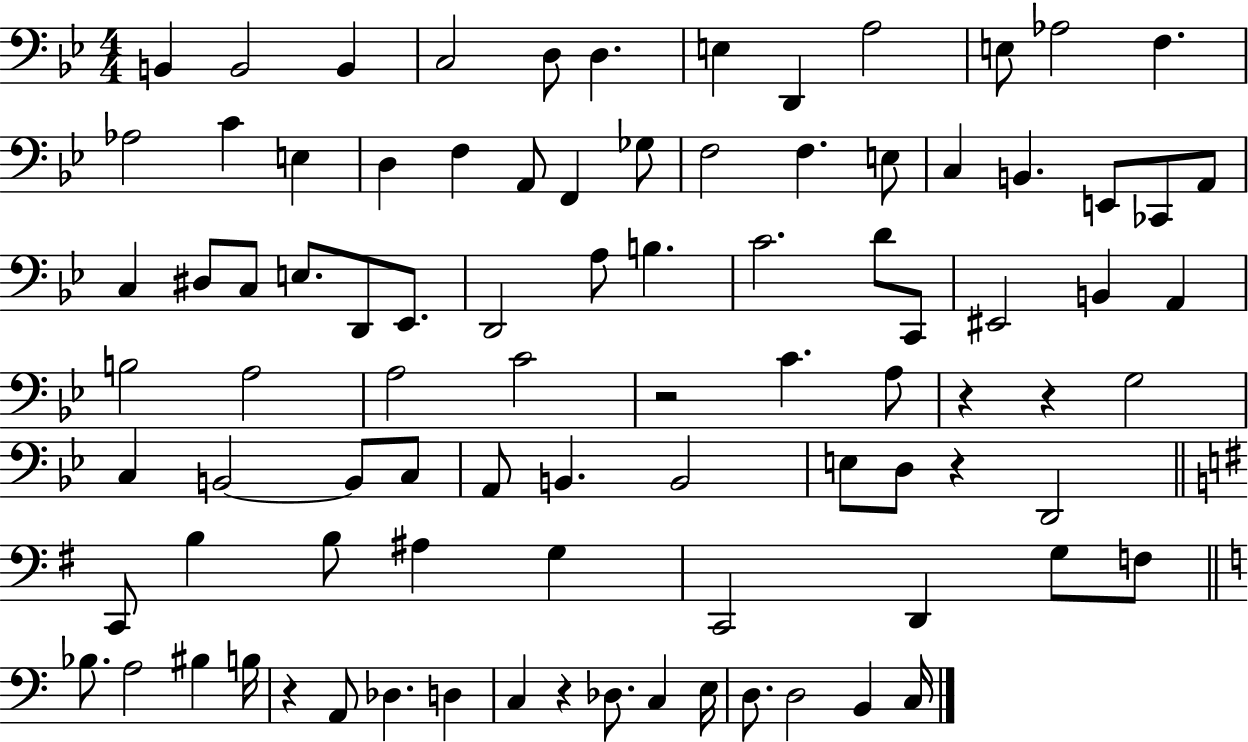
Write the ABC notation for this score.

X:1
T:
M:4/4
L:1/8
K:Bb clef=bass
=B,,2 =B,,4 =B,,2 | C,4 D, D,3 | =E,2 D,,2 A,4 | =E, _A,4 F,3 |
_A,4 C2 =E,2 | D,2 F,2 A,, F,,2 _G, | F,4 F,3 =E, | C,2 =B,,3 =E,, _C,, A,, |
C,2 ^D, C, =E,3/2 =D,, _E,,3/2 | D,,4 A, =B,3 | C6 D C,, | ^E,,4 =B,,2 A,,2 |
=B,4 A,4 | A,4 C4 | z4 C3 A, | z2 z2 G,4 |
C,2 =B,,4- =B,, C, | A,, =B,,3 =B,,4 | =E, D, z2 D,,4 ||
K:Em clef=bass
C,, B,2 B, ^A,2 G,2 | C,,4 D,,2 G, =F, ||
K:C clef=bass
_B,3/2 A,4 ^B,2 =B,/2 | z2 A,, _D,3 =D,2 | C,2 z2 _D,3/2 C,2 E,/2 | D,3/2 D,4 B,,2 C,/2 |]